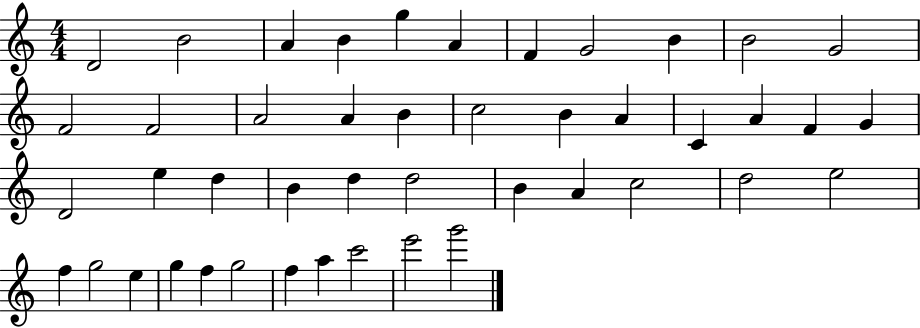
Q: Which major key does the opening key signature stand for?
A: C major